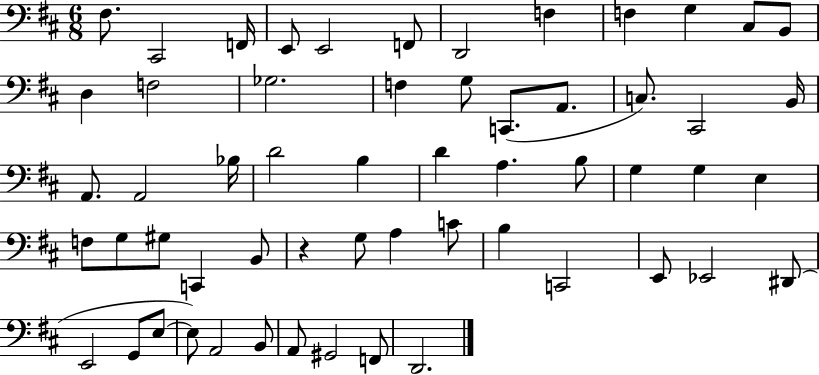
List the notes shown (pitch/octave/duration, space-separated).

F#3/e. C#2/h F2/s E2/e E2/h F2/e D2/h F3/q F3/q G3/q C#3/e B2/e D3/q F3/h Gb3/h. F3/q G3/e C2/e. A2/e. C3/e. C#2/h B2/s A2/e. A2/h Bb3/s D4/h B3/q D4/q A3/q. B3/e G3/q G3/q E3/q F3/e G3/e G#3/e C2/q B2/e R/q G3/e A3/q C4/e B3/q C2/h E2/e Eb2/h D#2/e E2/h G2/e E3/e E3/e A2/h B2/e A2/e G#2/h F2/e D2/h.